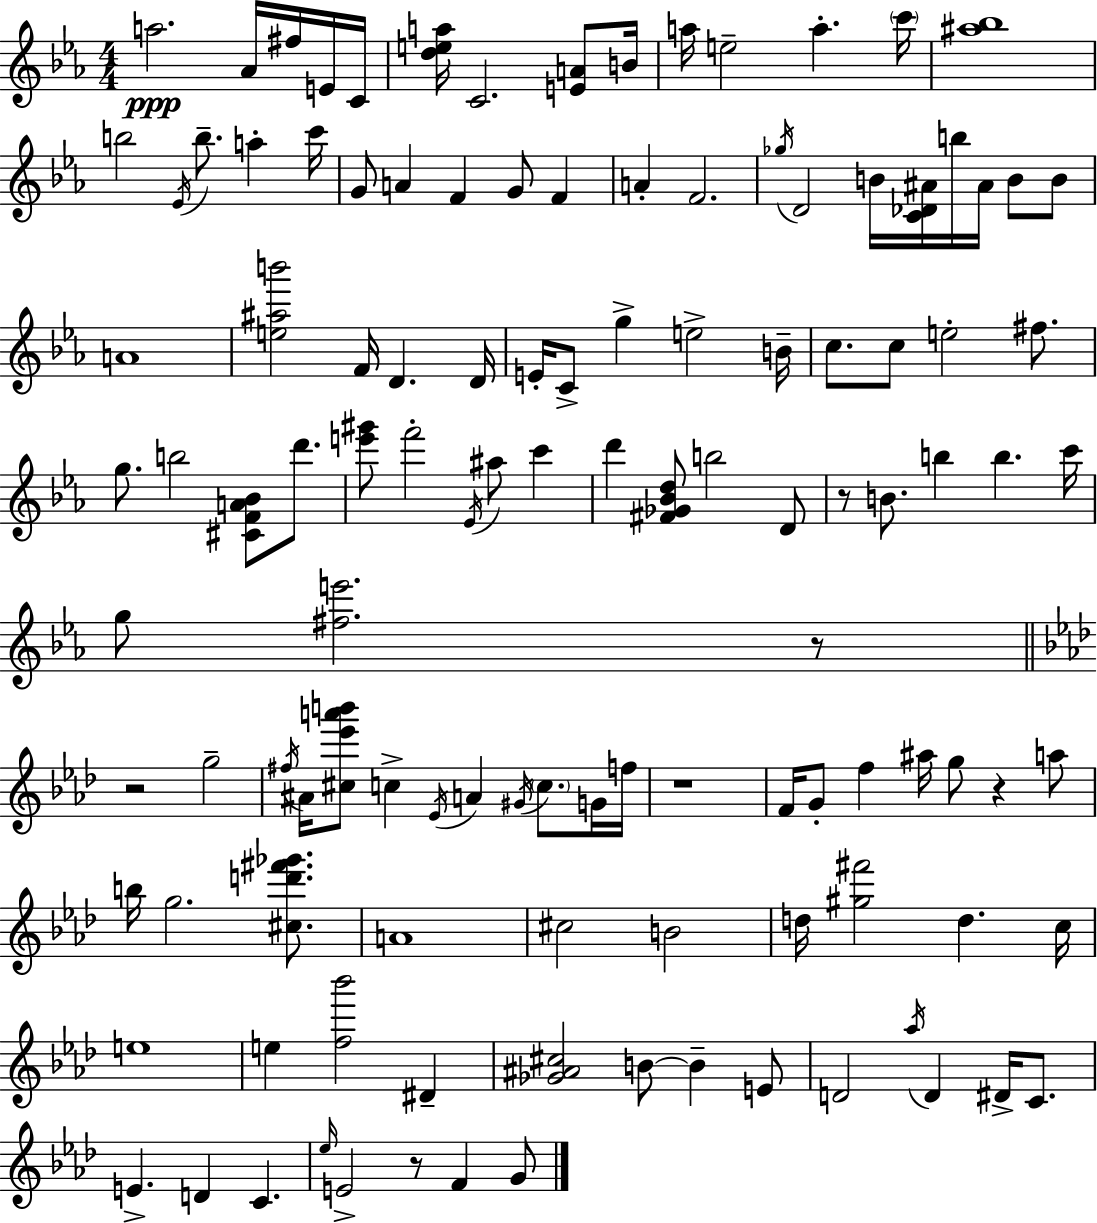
X:1
T:
M:4/4
L:1/8
K:Eb
!ppp!=a6 _A/2 ^f/2 =E/2 C/2 | [d=e=a]/2 C6 [=E=A] =B/2 | =a/2 !tenuto!=e4 .=a3 c'/2 | [^ab]8 |
=b4 {/E/2} !tenuto!=b3/2 .=a2 c'/2 | G =A2 F2 G F2 | .=A2 F6 | {/_g/2} D4 =B/2 [C_D^A]/2 =b/2 ^A/2 =B =B |
=A8 | [=e^a=b']4 F/2 D3 D/2 | .=E/2 !accent!C !accent!g2 !accent!=e4 !tenuto!=B/2 | c3/2 c .=e4 ^f3/2 |
g3/2 =b4 [^CF=A_B] d'3/2 | [=e'^g'] .f'4 {/_E/2} ^a c'2 | d'2 [^F_GBd] =b4 D | z =B3/2 =b2 =b3 c'/2 |
g [^f=e']6 z ||
K:Ab
z4 !tenuto!g4 | {/^f/2} ^A/2 [^ce'=a'=b'] !accent!=c2 {/E/2} =A2 {/^G/2} =c3/2 =G/2 =f/2 | z8 | F/2 .G f2 ^a/2 g z2 =a |
=b/2 g6 [^c=d'^f'_g']3/2 | =A8 | ^c4 =B4 | =d/2 [^g^f']4 =d3 c/2 |
=e8 | =e2 [fb']4 !tenuto!^D2 | [_G^A^c]4 =B- !tenuto!=B2 =E | =D4 {/a/2} =D2 !accent!^D/2 C3/2 |
!accent!=E3 =D2 C3 | {e/2} !accent!=E4 z F2 G |]